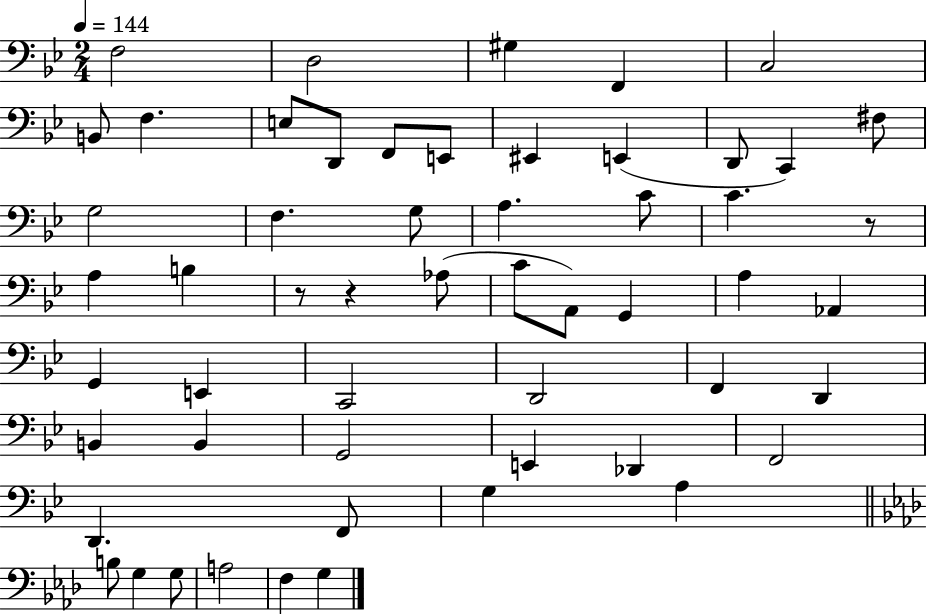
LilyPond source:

{
  \clef bass
  \numericTimeSignature
  \time 2/4
  \key bes \major
  \tempo 4 = 144
  f2 | d2 | gis4 f,4 | c2 | \break b,8 f4. | e8 d,8 f,8 e,8 | eis,4 e,4( | d,8 c,4) fis8 | \break g2 | f4. g8 | a4. c'8 | c'4. r8 | \break a4 b4 | r8 r4 aes8( | c'8 a,8) g,4 | a4 aes,4 | \break g,4 e,4 | c,2 | d,2 | f,4 d,4 | \break b,4 b,4 | g,2 | e,4 des,4 | f,2 | \break d,4. f,8 | g4 a4 | \bar "||" \break \key aes \major b8 g4 g8 | a2 | f4 g4 | \bar "|."
}